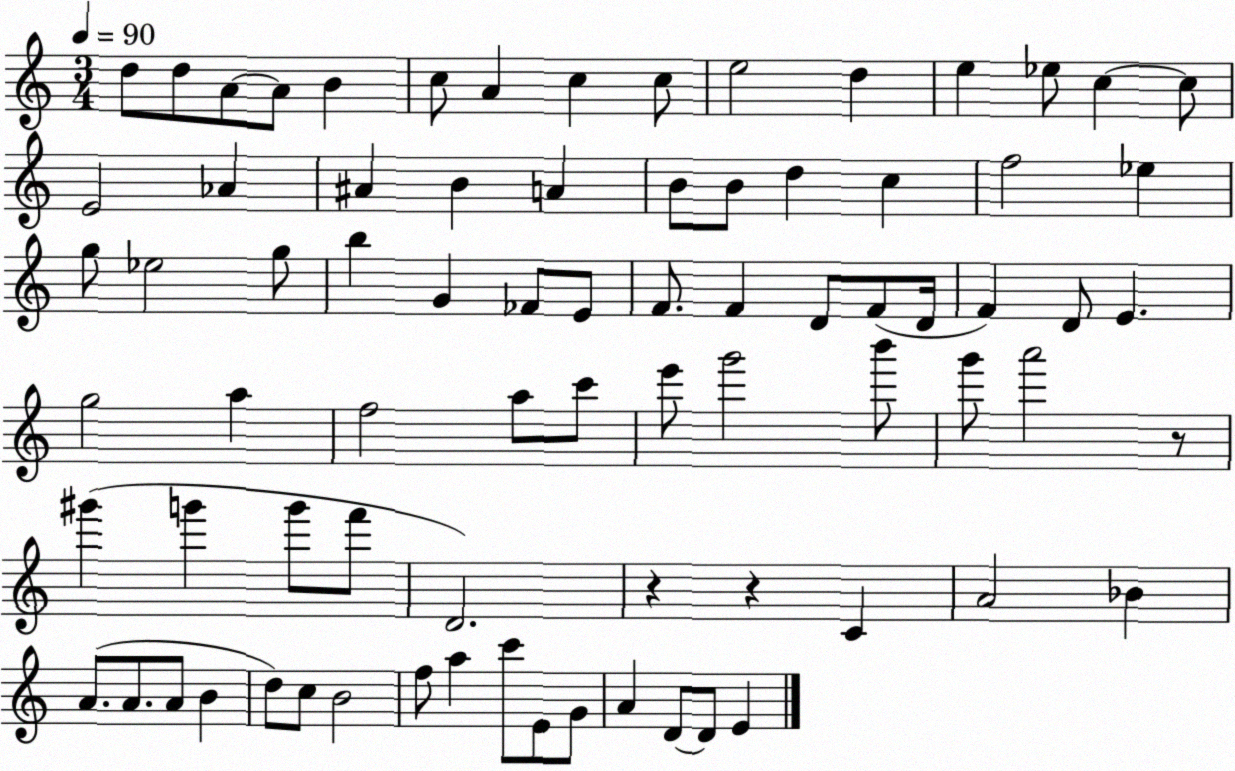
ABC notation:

X:1
T:
M:3/4
L:1/8
Q:1/4=90
K:C
d d A- A B2 | c A2 c2 c | e4 d2 | e2 _e c2- c |
E4 _A2 | ^A2 B2 =A2 | B B d2 c2 | f4 _e2 |
g _e4 g | b2 G2 _F E | F3/2 F2 D (F D/2 | F2) D E3 |
g4 a2 | f4 a c' | e' g'4 b' | g' a'4 z |
(^g'2 =g'2 =g' f' | D6) | z2 z2 C2 | A4 _B2 |
(A3/2 A3/2 A B2 | d) c B4 | f a2 c' E G | A2 D- D E2 |]